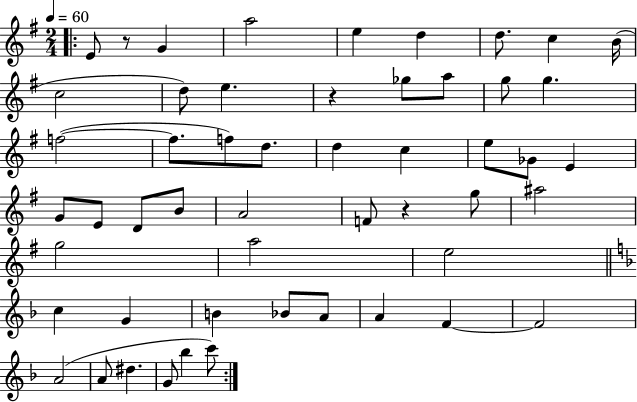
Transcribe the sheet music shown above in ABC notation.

X:1
T:
M:2/4
L:1/8
Q:1/4=60
K:G
|: E z G2 | a4 | e2 d2 | d3/2 c2 (B/2 |
c4 | d) e3 | z2 _g a | g g3 |
(=f4- | =f3/2 =f) d3/2 | d2 c2 | e _G E2 |
G E D B | A4 | =F z2 g | ^a4 |
g4 | a4 | e4 ||
K:F
c2 G2 | =B2 _B A | A2 F2- | F4 |
(A4 | A ^d3 | G b2 c') :|